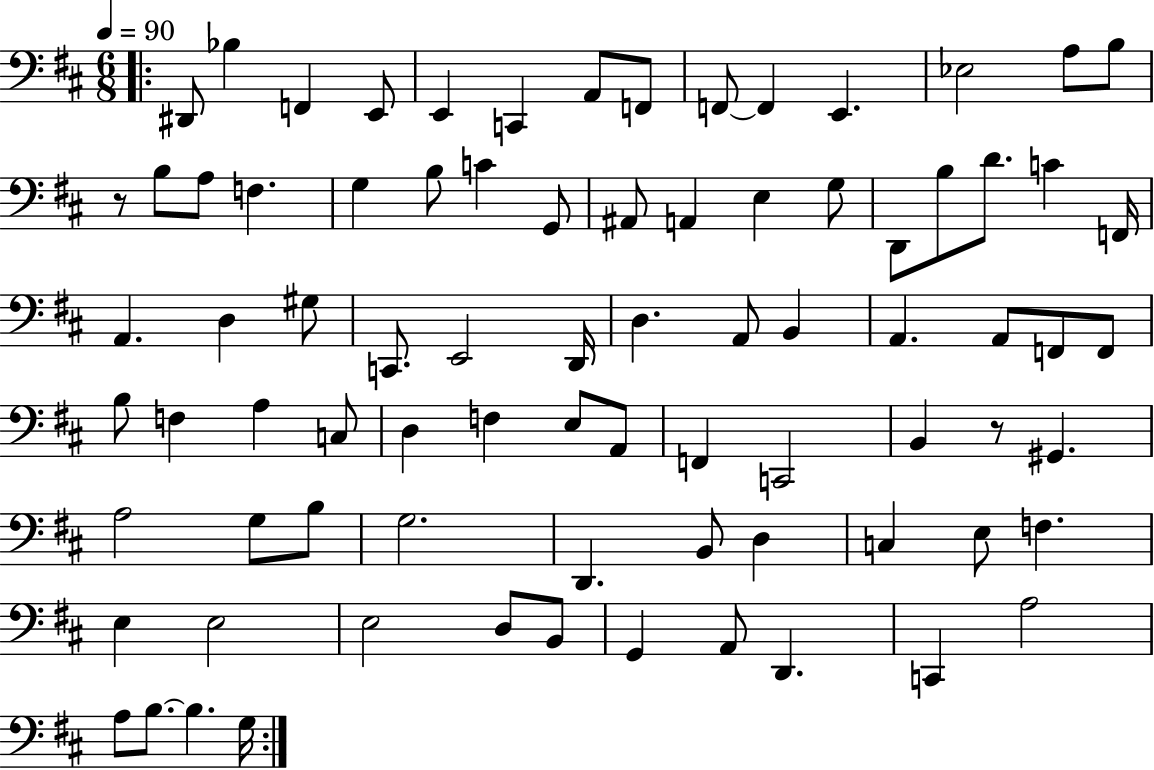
D#2/e Bb3/q F2/q E2/e E2/q C2/q A2/e F2/e F2/e F2/q E2/q. Eb3/h A3/e B3/e R/e B3/e A3/e F3/q. G3/q B3/e C4/q G2/e A#2/e A2/q E3/q G3/e D2/e B3/e D4/e. C4/q F2/s A2/q. D3/q G#3/e C2/e. E2/h D2/s D3/q. A2/e B2/q A2/q. A2/e F2/e F2/e B3/e F3/q A3/q C3/e D3/q F3/q E3/e A2/e F2/q C2/h B2/q R/e G#2/q. A3/h G3/e B3/e G3/h. D2/q. B2/e D3/q C3/q E3/e F3/q. E3/q E3/h E3/h D3/e B2/e G2/q A2/e D2/q. C2/q A3/h A3/e B3/e. B3/q. G3/s